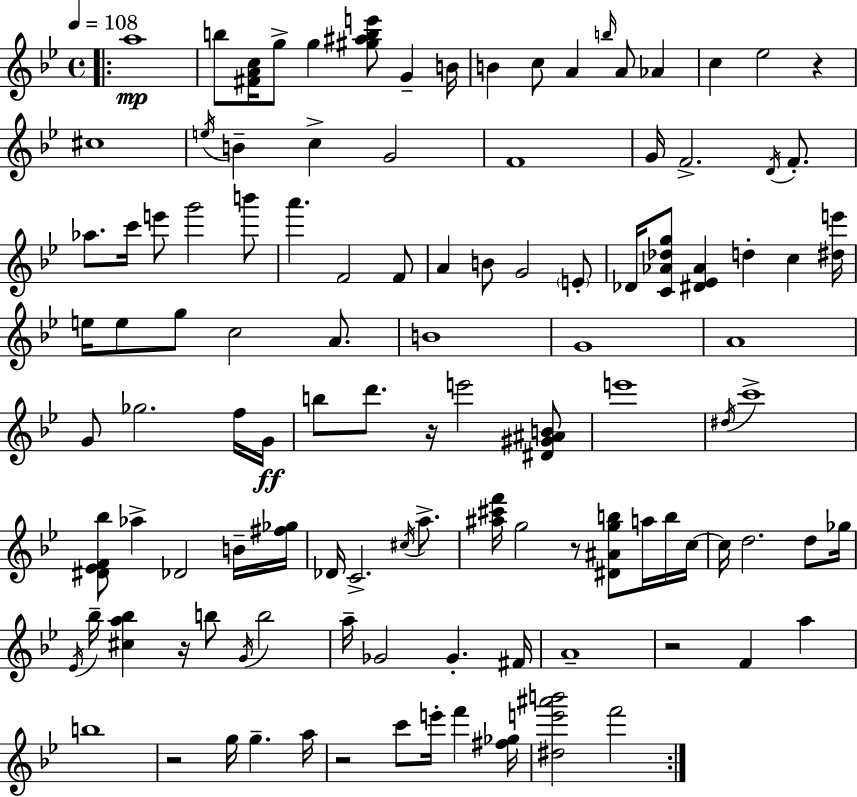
A5/w B5/e [F#4,A4,C5]/s G5/e G5/q [G#5,A#5,B5,E6]/e G4/q B4/s B4/q C5/e A4/q {B5/s} A4/e Ab4/q C5/q Eb5/h R/q C#5/w {E5/s} B4/q C5/q G4/h F4/w G4/s F4/h. {D4/s} F4/e. Ab5/e. C6/s E6/e G6/h B6/e A6/q. F4/h F4/e A4/q B4/e G4/h E4/e Db4/s [C4,Ab4,Db5,G5]/e [D#4,Eb4,Ab4]/q D5/q C5/q [D#5,E6]/s E5/s E5/e G5/e C5/h A4/e. B4/w G4/w A4/w G4/e Gb5/h. F5/s G4/s B5/e D6/e. R/s E6/h [D#4,G#4,A#4,B4]/e E6/w {D#5/s} C6/w [D#4,Eb4,F4,Bb5]/e Ab5/q Db4/h B4/s [F#5,Gb5]/s Db4/s C4/h. {C#5/s} A5/e. [A#5,C#6,F6]/s G5/h R/e [D#4,A#4,G5,B5]/e A5/s B5/s C5/s C5/s D5/h. D5/e Gb5/s {Eb4/s} Bb5/s [C#5,A5,Bb5]/q R/s B5/e {G4/s} B5/h A5/s Gb4/h Gb4/q. F#4/s A4/w R/h F4/q A5/q B5/w R/h G5/s G5/q. A5/s R/h C6/e E6/s F6/q [F#5,Gb5]/s [D#5,E6,A#6,B6]/h F6/h